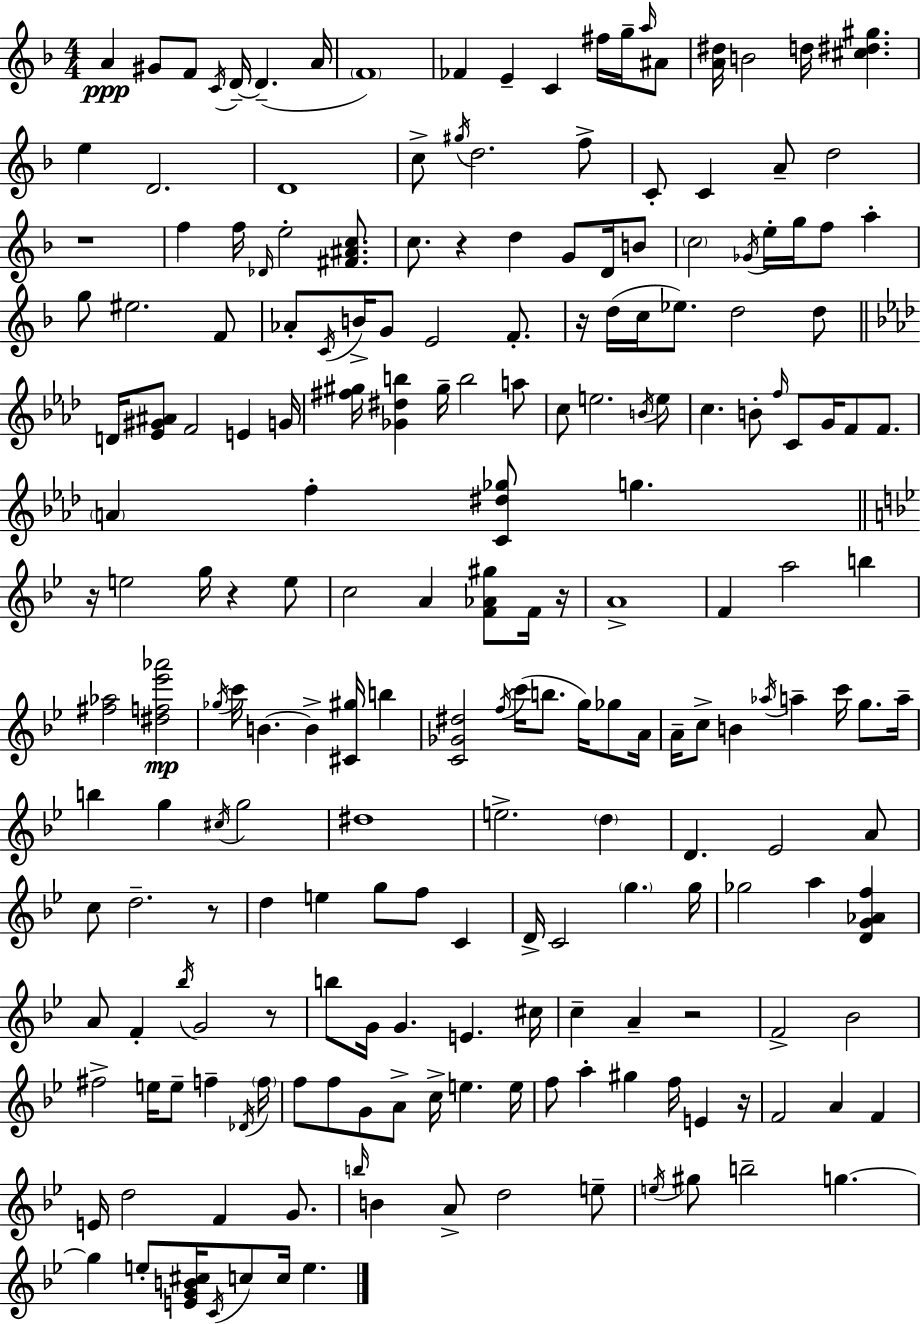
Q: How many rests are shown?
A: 10